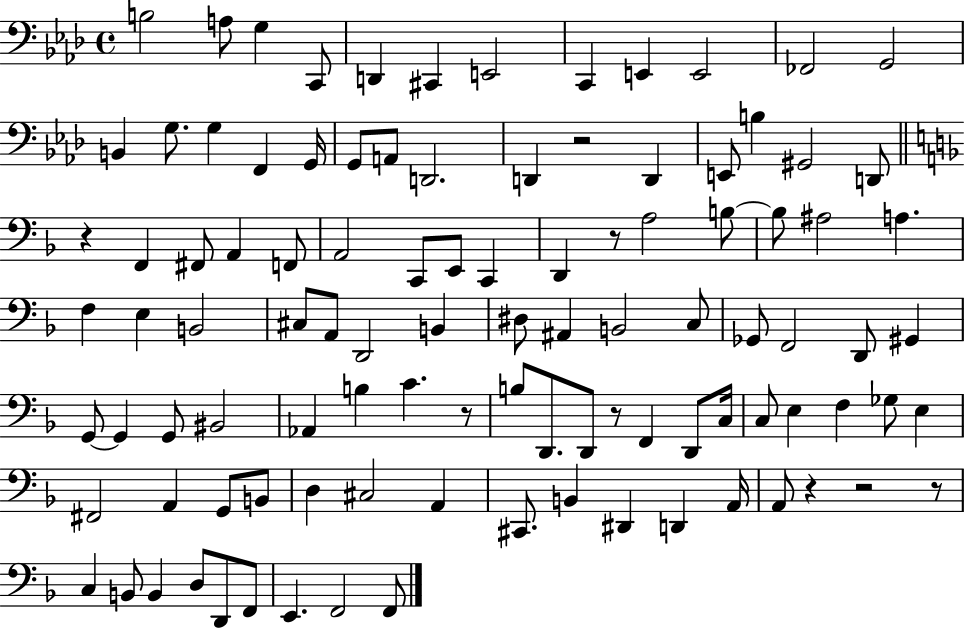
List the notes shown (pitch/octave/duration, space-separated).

B3/h A3/e G3/q C2/e D2/q C#2/q E2/h C2/q E2/q E2/h Fb2/h G2/h B2/q G3/e. G3/q F2/q G2/s G2/e A2/e D2/h. D2/q R/h D2/q E2/e B3/q G#2/h D2/e R/q F2/q F#2/e A2/q F2/e A2/h C2/e E2/e C2/q D2/q R/e A3/h B3/e B3/e A#3/h A3/q. F3/q E3/q B2/h C#3/e A2/e D2/h B2/q D#3/e A#2/q B2/h C3/e Gb2/e F2/h D2/e G#2/q G2/e G2/q G2/e B#2/h Ab2/q B3/q C4/q. R/e B3/e D2/e. D2/e R/e F2/q D2/e C3/s C3/e E3/q F3/q Gb3/e E3/q F#2/h A2/q G2/e B2/e D3/q C#3/h A2/q C#2/e. B2/q D#2/q D2/q A2/s A2/e R/q R/h R/e C3/q B2/e B2/q D3/e D2/e F2/e E2/q. F2/h F2/e